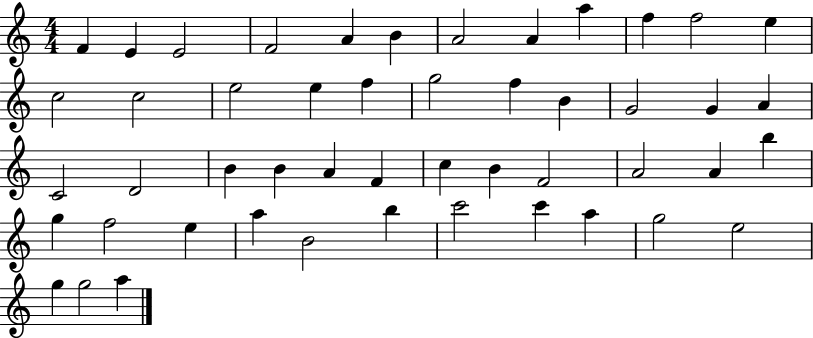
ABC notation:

X:1
T:
M:4/4
L:1/8
K:C
F2 E2 E4 | F4 A2 B2 | A4 A2 a2 | f2 f4 e2 |
c4 c4 | e4 e2 f2 | g4 f2 B2 | G4 G2 A2 |
C4 D4 | B2 B2 A2 F2 | c2 B2 F4 | A4 A2 b2 |
g2 f4 e2 | a2 B4 b2 | c'4 c'2 a2 | g4 e4 |
g2 g4 a2 |]